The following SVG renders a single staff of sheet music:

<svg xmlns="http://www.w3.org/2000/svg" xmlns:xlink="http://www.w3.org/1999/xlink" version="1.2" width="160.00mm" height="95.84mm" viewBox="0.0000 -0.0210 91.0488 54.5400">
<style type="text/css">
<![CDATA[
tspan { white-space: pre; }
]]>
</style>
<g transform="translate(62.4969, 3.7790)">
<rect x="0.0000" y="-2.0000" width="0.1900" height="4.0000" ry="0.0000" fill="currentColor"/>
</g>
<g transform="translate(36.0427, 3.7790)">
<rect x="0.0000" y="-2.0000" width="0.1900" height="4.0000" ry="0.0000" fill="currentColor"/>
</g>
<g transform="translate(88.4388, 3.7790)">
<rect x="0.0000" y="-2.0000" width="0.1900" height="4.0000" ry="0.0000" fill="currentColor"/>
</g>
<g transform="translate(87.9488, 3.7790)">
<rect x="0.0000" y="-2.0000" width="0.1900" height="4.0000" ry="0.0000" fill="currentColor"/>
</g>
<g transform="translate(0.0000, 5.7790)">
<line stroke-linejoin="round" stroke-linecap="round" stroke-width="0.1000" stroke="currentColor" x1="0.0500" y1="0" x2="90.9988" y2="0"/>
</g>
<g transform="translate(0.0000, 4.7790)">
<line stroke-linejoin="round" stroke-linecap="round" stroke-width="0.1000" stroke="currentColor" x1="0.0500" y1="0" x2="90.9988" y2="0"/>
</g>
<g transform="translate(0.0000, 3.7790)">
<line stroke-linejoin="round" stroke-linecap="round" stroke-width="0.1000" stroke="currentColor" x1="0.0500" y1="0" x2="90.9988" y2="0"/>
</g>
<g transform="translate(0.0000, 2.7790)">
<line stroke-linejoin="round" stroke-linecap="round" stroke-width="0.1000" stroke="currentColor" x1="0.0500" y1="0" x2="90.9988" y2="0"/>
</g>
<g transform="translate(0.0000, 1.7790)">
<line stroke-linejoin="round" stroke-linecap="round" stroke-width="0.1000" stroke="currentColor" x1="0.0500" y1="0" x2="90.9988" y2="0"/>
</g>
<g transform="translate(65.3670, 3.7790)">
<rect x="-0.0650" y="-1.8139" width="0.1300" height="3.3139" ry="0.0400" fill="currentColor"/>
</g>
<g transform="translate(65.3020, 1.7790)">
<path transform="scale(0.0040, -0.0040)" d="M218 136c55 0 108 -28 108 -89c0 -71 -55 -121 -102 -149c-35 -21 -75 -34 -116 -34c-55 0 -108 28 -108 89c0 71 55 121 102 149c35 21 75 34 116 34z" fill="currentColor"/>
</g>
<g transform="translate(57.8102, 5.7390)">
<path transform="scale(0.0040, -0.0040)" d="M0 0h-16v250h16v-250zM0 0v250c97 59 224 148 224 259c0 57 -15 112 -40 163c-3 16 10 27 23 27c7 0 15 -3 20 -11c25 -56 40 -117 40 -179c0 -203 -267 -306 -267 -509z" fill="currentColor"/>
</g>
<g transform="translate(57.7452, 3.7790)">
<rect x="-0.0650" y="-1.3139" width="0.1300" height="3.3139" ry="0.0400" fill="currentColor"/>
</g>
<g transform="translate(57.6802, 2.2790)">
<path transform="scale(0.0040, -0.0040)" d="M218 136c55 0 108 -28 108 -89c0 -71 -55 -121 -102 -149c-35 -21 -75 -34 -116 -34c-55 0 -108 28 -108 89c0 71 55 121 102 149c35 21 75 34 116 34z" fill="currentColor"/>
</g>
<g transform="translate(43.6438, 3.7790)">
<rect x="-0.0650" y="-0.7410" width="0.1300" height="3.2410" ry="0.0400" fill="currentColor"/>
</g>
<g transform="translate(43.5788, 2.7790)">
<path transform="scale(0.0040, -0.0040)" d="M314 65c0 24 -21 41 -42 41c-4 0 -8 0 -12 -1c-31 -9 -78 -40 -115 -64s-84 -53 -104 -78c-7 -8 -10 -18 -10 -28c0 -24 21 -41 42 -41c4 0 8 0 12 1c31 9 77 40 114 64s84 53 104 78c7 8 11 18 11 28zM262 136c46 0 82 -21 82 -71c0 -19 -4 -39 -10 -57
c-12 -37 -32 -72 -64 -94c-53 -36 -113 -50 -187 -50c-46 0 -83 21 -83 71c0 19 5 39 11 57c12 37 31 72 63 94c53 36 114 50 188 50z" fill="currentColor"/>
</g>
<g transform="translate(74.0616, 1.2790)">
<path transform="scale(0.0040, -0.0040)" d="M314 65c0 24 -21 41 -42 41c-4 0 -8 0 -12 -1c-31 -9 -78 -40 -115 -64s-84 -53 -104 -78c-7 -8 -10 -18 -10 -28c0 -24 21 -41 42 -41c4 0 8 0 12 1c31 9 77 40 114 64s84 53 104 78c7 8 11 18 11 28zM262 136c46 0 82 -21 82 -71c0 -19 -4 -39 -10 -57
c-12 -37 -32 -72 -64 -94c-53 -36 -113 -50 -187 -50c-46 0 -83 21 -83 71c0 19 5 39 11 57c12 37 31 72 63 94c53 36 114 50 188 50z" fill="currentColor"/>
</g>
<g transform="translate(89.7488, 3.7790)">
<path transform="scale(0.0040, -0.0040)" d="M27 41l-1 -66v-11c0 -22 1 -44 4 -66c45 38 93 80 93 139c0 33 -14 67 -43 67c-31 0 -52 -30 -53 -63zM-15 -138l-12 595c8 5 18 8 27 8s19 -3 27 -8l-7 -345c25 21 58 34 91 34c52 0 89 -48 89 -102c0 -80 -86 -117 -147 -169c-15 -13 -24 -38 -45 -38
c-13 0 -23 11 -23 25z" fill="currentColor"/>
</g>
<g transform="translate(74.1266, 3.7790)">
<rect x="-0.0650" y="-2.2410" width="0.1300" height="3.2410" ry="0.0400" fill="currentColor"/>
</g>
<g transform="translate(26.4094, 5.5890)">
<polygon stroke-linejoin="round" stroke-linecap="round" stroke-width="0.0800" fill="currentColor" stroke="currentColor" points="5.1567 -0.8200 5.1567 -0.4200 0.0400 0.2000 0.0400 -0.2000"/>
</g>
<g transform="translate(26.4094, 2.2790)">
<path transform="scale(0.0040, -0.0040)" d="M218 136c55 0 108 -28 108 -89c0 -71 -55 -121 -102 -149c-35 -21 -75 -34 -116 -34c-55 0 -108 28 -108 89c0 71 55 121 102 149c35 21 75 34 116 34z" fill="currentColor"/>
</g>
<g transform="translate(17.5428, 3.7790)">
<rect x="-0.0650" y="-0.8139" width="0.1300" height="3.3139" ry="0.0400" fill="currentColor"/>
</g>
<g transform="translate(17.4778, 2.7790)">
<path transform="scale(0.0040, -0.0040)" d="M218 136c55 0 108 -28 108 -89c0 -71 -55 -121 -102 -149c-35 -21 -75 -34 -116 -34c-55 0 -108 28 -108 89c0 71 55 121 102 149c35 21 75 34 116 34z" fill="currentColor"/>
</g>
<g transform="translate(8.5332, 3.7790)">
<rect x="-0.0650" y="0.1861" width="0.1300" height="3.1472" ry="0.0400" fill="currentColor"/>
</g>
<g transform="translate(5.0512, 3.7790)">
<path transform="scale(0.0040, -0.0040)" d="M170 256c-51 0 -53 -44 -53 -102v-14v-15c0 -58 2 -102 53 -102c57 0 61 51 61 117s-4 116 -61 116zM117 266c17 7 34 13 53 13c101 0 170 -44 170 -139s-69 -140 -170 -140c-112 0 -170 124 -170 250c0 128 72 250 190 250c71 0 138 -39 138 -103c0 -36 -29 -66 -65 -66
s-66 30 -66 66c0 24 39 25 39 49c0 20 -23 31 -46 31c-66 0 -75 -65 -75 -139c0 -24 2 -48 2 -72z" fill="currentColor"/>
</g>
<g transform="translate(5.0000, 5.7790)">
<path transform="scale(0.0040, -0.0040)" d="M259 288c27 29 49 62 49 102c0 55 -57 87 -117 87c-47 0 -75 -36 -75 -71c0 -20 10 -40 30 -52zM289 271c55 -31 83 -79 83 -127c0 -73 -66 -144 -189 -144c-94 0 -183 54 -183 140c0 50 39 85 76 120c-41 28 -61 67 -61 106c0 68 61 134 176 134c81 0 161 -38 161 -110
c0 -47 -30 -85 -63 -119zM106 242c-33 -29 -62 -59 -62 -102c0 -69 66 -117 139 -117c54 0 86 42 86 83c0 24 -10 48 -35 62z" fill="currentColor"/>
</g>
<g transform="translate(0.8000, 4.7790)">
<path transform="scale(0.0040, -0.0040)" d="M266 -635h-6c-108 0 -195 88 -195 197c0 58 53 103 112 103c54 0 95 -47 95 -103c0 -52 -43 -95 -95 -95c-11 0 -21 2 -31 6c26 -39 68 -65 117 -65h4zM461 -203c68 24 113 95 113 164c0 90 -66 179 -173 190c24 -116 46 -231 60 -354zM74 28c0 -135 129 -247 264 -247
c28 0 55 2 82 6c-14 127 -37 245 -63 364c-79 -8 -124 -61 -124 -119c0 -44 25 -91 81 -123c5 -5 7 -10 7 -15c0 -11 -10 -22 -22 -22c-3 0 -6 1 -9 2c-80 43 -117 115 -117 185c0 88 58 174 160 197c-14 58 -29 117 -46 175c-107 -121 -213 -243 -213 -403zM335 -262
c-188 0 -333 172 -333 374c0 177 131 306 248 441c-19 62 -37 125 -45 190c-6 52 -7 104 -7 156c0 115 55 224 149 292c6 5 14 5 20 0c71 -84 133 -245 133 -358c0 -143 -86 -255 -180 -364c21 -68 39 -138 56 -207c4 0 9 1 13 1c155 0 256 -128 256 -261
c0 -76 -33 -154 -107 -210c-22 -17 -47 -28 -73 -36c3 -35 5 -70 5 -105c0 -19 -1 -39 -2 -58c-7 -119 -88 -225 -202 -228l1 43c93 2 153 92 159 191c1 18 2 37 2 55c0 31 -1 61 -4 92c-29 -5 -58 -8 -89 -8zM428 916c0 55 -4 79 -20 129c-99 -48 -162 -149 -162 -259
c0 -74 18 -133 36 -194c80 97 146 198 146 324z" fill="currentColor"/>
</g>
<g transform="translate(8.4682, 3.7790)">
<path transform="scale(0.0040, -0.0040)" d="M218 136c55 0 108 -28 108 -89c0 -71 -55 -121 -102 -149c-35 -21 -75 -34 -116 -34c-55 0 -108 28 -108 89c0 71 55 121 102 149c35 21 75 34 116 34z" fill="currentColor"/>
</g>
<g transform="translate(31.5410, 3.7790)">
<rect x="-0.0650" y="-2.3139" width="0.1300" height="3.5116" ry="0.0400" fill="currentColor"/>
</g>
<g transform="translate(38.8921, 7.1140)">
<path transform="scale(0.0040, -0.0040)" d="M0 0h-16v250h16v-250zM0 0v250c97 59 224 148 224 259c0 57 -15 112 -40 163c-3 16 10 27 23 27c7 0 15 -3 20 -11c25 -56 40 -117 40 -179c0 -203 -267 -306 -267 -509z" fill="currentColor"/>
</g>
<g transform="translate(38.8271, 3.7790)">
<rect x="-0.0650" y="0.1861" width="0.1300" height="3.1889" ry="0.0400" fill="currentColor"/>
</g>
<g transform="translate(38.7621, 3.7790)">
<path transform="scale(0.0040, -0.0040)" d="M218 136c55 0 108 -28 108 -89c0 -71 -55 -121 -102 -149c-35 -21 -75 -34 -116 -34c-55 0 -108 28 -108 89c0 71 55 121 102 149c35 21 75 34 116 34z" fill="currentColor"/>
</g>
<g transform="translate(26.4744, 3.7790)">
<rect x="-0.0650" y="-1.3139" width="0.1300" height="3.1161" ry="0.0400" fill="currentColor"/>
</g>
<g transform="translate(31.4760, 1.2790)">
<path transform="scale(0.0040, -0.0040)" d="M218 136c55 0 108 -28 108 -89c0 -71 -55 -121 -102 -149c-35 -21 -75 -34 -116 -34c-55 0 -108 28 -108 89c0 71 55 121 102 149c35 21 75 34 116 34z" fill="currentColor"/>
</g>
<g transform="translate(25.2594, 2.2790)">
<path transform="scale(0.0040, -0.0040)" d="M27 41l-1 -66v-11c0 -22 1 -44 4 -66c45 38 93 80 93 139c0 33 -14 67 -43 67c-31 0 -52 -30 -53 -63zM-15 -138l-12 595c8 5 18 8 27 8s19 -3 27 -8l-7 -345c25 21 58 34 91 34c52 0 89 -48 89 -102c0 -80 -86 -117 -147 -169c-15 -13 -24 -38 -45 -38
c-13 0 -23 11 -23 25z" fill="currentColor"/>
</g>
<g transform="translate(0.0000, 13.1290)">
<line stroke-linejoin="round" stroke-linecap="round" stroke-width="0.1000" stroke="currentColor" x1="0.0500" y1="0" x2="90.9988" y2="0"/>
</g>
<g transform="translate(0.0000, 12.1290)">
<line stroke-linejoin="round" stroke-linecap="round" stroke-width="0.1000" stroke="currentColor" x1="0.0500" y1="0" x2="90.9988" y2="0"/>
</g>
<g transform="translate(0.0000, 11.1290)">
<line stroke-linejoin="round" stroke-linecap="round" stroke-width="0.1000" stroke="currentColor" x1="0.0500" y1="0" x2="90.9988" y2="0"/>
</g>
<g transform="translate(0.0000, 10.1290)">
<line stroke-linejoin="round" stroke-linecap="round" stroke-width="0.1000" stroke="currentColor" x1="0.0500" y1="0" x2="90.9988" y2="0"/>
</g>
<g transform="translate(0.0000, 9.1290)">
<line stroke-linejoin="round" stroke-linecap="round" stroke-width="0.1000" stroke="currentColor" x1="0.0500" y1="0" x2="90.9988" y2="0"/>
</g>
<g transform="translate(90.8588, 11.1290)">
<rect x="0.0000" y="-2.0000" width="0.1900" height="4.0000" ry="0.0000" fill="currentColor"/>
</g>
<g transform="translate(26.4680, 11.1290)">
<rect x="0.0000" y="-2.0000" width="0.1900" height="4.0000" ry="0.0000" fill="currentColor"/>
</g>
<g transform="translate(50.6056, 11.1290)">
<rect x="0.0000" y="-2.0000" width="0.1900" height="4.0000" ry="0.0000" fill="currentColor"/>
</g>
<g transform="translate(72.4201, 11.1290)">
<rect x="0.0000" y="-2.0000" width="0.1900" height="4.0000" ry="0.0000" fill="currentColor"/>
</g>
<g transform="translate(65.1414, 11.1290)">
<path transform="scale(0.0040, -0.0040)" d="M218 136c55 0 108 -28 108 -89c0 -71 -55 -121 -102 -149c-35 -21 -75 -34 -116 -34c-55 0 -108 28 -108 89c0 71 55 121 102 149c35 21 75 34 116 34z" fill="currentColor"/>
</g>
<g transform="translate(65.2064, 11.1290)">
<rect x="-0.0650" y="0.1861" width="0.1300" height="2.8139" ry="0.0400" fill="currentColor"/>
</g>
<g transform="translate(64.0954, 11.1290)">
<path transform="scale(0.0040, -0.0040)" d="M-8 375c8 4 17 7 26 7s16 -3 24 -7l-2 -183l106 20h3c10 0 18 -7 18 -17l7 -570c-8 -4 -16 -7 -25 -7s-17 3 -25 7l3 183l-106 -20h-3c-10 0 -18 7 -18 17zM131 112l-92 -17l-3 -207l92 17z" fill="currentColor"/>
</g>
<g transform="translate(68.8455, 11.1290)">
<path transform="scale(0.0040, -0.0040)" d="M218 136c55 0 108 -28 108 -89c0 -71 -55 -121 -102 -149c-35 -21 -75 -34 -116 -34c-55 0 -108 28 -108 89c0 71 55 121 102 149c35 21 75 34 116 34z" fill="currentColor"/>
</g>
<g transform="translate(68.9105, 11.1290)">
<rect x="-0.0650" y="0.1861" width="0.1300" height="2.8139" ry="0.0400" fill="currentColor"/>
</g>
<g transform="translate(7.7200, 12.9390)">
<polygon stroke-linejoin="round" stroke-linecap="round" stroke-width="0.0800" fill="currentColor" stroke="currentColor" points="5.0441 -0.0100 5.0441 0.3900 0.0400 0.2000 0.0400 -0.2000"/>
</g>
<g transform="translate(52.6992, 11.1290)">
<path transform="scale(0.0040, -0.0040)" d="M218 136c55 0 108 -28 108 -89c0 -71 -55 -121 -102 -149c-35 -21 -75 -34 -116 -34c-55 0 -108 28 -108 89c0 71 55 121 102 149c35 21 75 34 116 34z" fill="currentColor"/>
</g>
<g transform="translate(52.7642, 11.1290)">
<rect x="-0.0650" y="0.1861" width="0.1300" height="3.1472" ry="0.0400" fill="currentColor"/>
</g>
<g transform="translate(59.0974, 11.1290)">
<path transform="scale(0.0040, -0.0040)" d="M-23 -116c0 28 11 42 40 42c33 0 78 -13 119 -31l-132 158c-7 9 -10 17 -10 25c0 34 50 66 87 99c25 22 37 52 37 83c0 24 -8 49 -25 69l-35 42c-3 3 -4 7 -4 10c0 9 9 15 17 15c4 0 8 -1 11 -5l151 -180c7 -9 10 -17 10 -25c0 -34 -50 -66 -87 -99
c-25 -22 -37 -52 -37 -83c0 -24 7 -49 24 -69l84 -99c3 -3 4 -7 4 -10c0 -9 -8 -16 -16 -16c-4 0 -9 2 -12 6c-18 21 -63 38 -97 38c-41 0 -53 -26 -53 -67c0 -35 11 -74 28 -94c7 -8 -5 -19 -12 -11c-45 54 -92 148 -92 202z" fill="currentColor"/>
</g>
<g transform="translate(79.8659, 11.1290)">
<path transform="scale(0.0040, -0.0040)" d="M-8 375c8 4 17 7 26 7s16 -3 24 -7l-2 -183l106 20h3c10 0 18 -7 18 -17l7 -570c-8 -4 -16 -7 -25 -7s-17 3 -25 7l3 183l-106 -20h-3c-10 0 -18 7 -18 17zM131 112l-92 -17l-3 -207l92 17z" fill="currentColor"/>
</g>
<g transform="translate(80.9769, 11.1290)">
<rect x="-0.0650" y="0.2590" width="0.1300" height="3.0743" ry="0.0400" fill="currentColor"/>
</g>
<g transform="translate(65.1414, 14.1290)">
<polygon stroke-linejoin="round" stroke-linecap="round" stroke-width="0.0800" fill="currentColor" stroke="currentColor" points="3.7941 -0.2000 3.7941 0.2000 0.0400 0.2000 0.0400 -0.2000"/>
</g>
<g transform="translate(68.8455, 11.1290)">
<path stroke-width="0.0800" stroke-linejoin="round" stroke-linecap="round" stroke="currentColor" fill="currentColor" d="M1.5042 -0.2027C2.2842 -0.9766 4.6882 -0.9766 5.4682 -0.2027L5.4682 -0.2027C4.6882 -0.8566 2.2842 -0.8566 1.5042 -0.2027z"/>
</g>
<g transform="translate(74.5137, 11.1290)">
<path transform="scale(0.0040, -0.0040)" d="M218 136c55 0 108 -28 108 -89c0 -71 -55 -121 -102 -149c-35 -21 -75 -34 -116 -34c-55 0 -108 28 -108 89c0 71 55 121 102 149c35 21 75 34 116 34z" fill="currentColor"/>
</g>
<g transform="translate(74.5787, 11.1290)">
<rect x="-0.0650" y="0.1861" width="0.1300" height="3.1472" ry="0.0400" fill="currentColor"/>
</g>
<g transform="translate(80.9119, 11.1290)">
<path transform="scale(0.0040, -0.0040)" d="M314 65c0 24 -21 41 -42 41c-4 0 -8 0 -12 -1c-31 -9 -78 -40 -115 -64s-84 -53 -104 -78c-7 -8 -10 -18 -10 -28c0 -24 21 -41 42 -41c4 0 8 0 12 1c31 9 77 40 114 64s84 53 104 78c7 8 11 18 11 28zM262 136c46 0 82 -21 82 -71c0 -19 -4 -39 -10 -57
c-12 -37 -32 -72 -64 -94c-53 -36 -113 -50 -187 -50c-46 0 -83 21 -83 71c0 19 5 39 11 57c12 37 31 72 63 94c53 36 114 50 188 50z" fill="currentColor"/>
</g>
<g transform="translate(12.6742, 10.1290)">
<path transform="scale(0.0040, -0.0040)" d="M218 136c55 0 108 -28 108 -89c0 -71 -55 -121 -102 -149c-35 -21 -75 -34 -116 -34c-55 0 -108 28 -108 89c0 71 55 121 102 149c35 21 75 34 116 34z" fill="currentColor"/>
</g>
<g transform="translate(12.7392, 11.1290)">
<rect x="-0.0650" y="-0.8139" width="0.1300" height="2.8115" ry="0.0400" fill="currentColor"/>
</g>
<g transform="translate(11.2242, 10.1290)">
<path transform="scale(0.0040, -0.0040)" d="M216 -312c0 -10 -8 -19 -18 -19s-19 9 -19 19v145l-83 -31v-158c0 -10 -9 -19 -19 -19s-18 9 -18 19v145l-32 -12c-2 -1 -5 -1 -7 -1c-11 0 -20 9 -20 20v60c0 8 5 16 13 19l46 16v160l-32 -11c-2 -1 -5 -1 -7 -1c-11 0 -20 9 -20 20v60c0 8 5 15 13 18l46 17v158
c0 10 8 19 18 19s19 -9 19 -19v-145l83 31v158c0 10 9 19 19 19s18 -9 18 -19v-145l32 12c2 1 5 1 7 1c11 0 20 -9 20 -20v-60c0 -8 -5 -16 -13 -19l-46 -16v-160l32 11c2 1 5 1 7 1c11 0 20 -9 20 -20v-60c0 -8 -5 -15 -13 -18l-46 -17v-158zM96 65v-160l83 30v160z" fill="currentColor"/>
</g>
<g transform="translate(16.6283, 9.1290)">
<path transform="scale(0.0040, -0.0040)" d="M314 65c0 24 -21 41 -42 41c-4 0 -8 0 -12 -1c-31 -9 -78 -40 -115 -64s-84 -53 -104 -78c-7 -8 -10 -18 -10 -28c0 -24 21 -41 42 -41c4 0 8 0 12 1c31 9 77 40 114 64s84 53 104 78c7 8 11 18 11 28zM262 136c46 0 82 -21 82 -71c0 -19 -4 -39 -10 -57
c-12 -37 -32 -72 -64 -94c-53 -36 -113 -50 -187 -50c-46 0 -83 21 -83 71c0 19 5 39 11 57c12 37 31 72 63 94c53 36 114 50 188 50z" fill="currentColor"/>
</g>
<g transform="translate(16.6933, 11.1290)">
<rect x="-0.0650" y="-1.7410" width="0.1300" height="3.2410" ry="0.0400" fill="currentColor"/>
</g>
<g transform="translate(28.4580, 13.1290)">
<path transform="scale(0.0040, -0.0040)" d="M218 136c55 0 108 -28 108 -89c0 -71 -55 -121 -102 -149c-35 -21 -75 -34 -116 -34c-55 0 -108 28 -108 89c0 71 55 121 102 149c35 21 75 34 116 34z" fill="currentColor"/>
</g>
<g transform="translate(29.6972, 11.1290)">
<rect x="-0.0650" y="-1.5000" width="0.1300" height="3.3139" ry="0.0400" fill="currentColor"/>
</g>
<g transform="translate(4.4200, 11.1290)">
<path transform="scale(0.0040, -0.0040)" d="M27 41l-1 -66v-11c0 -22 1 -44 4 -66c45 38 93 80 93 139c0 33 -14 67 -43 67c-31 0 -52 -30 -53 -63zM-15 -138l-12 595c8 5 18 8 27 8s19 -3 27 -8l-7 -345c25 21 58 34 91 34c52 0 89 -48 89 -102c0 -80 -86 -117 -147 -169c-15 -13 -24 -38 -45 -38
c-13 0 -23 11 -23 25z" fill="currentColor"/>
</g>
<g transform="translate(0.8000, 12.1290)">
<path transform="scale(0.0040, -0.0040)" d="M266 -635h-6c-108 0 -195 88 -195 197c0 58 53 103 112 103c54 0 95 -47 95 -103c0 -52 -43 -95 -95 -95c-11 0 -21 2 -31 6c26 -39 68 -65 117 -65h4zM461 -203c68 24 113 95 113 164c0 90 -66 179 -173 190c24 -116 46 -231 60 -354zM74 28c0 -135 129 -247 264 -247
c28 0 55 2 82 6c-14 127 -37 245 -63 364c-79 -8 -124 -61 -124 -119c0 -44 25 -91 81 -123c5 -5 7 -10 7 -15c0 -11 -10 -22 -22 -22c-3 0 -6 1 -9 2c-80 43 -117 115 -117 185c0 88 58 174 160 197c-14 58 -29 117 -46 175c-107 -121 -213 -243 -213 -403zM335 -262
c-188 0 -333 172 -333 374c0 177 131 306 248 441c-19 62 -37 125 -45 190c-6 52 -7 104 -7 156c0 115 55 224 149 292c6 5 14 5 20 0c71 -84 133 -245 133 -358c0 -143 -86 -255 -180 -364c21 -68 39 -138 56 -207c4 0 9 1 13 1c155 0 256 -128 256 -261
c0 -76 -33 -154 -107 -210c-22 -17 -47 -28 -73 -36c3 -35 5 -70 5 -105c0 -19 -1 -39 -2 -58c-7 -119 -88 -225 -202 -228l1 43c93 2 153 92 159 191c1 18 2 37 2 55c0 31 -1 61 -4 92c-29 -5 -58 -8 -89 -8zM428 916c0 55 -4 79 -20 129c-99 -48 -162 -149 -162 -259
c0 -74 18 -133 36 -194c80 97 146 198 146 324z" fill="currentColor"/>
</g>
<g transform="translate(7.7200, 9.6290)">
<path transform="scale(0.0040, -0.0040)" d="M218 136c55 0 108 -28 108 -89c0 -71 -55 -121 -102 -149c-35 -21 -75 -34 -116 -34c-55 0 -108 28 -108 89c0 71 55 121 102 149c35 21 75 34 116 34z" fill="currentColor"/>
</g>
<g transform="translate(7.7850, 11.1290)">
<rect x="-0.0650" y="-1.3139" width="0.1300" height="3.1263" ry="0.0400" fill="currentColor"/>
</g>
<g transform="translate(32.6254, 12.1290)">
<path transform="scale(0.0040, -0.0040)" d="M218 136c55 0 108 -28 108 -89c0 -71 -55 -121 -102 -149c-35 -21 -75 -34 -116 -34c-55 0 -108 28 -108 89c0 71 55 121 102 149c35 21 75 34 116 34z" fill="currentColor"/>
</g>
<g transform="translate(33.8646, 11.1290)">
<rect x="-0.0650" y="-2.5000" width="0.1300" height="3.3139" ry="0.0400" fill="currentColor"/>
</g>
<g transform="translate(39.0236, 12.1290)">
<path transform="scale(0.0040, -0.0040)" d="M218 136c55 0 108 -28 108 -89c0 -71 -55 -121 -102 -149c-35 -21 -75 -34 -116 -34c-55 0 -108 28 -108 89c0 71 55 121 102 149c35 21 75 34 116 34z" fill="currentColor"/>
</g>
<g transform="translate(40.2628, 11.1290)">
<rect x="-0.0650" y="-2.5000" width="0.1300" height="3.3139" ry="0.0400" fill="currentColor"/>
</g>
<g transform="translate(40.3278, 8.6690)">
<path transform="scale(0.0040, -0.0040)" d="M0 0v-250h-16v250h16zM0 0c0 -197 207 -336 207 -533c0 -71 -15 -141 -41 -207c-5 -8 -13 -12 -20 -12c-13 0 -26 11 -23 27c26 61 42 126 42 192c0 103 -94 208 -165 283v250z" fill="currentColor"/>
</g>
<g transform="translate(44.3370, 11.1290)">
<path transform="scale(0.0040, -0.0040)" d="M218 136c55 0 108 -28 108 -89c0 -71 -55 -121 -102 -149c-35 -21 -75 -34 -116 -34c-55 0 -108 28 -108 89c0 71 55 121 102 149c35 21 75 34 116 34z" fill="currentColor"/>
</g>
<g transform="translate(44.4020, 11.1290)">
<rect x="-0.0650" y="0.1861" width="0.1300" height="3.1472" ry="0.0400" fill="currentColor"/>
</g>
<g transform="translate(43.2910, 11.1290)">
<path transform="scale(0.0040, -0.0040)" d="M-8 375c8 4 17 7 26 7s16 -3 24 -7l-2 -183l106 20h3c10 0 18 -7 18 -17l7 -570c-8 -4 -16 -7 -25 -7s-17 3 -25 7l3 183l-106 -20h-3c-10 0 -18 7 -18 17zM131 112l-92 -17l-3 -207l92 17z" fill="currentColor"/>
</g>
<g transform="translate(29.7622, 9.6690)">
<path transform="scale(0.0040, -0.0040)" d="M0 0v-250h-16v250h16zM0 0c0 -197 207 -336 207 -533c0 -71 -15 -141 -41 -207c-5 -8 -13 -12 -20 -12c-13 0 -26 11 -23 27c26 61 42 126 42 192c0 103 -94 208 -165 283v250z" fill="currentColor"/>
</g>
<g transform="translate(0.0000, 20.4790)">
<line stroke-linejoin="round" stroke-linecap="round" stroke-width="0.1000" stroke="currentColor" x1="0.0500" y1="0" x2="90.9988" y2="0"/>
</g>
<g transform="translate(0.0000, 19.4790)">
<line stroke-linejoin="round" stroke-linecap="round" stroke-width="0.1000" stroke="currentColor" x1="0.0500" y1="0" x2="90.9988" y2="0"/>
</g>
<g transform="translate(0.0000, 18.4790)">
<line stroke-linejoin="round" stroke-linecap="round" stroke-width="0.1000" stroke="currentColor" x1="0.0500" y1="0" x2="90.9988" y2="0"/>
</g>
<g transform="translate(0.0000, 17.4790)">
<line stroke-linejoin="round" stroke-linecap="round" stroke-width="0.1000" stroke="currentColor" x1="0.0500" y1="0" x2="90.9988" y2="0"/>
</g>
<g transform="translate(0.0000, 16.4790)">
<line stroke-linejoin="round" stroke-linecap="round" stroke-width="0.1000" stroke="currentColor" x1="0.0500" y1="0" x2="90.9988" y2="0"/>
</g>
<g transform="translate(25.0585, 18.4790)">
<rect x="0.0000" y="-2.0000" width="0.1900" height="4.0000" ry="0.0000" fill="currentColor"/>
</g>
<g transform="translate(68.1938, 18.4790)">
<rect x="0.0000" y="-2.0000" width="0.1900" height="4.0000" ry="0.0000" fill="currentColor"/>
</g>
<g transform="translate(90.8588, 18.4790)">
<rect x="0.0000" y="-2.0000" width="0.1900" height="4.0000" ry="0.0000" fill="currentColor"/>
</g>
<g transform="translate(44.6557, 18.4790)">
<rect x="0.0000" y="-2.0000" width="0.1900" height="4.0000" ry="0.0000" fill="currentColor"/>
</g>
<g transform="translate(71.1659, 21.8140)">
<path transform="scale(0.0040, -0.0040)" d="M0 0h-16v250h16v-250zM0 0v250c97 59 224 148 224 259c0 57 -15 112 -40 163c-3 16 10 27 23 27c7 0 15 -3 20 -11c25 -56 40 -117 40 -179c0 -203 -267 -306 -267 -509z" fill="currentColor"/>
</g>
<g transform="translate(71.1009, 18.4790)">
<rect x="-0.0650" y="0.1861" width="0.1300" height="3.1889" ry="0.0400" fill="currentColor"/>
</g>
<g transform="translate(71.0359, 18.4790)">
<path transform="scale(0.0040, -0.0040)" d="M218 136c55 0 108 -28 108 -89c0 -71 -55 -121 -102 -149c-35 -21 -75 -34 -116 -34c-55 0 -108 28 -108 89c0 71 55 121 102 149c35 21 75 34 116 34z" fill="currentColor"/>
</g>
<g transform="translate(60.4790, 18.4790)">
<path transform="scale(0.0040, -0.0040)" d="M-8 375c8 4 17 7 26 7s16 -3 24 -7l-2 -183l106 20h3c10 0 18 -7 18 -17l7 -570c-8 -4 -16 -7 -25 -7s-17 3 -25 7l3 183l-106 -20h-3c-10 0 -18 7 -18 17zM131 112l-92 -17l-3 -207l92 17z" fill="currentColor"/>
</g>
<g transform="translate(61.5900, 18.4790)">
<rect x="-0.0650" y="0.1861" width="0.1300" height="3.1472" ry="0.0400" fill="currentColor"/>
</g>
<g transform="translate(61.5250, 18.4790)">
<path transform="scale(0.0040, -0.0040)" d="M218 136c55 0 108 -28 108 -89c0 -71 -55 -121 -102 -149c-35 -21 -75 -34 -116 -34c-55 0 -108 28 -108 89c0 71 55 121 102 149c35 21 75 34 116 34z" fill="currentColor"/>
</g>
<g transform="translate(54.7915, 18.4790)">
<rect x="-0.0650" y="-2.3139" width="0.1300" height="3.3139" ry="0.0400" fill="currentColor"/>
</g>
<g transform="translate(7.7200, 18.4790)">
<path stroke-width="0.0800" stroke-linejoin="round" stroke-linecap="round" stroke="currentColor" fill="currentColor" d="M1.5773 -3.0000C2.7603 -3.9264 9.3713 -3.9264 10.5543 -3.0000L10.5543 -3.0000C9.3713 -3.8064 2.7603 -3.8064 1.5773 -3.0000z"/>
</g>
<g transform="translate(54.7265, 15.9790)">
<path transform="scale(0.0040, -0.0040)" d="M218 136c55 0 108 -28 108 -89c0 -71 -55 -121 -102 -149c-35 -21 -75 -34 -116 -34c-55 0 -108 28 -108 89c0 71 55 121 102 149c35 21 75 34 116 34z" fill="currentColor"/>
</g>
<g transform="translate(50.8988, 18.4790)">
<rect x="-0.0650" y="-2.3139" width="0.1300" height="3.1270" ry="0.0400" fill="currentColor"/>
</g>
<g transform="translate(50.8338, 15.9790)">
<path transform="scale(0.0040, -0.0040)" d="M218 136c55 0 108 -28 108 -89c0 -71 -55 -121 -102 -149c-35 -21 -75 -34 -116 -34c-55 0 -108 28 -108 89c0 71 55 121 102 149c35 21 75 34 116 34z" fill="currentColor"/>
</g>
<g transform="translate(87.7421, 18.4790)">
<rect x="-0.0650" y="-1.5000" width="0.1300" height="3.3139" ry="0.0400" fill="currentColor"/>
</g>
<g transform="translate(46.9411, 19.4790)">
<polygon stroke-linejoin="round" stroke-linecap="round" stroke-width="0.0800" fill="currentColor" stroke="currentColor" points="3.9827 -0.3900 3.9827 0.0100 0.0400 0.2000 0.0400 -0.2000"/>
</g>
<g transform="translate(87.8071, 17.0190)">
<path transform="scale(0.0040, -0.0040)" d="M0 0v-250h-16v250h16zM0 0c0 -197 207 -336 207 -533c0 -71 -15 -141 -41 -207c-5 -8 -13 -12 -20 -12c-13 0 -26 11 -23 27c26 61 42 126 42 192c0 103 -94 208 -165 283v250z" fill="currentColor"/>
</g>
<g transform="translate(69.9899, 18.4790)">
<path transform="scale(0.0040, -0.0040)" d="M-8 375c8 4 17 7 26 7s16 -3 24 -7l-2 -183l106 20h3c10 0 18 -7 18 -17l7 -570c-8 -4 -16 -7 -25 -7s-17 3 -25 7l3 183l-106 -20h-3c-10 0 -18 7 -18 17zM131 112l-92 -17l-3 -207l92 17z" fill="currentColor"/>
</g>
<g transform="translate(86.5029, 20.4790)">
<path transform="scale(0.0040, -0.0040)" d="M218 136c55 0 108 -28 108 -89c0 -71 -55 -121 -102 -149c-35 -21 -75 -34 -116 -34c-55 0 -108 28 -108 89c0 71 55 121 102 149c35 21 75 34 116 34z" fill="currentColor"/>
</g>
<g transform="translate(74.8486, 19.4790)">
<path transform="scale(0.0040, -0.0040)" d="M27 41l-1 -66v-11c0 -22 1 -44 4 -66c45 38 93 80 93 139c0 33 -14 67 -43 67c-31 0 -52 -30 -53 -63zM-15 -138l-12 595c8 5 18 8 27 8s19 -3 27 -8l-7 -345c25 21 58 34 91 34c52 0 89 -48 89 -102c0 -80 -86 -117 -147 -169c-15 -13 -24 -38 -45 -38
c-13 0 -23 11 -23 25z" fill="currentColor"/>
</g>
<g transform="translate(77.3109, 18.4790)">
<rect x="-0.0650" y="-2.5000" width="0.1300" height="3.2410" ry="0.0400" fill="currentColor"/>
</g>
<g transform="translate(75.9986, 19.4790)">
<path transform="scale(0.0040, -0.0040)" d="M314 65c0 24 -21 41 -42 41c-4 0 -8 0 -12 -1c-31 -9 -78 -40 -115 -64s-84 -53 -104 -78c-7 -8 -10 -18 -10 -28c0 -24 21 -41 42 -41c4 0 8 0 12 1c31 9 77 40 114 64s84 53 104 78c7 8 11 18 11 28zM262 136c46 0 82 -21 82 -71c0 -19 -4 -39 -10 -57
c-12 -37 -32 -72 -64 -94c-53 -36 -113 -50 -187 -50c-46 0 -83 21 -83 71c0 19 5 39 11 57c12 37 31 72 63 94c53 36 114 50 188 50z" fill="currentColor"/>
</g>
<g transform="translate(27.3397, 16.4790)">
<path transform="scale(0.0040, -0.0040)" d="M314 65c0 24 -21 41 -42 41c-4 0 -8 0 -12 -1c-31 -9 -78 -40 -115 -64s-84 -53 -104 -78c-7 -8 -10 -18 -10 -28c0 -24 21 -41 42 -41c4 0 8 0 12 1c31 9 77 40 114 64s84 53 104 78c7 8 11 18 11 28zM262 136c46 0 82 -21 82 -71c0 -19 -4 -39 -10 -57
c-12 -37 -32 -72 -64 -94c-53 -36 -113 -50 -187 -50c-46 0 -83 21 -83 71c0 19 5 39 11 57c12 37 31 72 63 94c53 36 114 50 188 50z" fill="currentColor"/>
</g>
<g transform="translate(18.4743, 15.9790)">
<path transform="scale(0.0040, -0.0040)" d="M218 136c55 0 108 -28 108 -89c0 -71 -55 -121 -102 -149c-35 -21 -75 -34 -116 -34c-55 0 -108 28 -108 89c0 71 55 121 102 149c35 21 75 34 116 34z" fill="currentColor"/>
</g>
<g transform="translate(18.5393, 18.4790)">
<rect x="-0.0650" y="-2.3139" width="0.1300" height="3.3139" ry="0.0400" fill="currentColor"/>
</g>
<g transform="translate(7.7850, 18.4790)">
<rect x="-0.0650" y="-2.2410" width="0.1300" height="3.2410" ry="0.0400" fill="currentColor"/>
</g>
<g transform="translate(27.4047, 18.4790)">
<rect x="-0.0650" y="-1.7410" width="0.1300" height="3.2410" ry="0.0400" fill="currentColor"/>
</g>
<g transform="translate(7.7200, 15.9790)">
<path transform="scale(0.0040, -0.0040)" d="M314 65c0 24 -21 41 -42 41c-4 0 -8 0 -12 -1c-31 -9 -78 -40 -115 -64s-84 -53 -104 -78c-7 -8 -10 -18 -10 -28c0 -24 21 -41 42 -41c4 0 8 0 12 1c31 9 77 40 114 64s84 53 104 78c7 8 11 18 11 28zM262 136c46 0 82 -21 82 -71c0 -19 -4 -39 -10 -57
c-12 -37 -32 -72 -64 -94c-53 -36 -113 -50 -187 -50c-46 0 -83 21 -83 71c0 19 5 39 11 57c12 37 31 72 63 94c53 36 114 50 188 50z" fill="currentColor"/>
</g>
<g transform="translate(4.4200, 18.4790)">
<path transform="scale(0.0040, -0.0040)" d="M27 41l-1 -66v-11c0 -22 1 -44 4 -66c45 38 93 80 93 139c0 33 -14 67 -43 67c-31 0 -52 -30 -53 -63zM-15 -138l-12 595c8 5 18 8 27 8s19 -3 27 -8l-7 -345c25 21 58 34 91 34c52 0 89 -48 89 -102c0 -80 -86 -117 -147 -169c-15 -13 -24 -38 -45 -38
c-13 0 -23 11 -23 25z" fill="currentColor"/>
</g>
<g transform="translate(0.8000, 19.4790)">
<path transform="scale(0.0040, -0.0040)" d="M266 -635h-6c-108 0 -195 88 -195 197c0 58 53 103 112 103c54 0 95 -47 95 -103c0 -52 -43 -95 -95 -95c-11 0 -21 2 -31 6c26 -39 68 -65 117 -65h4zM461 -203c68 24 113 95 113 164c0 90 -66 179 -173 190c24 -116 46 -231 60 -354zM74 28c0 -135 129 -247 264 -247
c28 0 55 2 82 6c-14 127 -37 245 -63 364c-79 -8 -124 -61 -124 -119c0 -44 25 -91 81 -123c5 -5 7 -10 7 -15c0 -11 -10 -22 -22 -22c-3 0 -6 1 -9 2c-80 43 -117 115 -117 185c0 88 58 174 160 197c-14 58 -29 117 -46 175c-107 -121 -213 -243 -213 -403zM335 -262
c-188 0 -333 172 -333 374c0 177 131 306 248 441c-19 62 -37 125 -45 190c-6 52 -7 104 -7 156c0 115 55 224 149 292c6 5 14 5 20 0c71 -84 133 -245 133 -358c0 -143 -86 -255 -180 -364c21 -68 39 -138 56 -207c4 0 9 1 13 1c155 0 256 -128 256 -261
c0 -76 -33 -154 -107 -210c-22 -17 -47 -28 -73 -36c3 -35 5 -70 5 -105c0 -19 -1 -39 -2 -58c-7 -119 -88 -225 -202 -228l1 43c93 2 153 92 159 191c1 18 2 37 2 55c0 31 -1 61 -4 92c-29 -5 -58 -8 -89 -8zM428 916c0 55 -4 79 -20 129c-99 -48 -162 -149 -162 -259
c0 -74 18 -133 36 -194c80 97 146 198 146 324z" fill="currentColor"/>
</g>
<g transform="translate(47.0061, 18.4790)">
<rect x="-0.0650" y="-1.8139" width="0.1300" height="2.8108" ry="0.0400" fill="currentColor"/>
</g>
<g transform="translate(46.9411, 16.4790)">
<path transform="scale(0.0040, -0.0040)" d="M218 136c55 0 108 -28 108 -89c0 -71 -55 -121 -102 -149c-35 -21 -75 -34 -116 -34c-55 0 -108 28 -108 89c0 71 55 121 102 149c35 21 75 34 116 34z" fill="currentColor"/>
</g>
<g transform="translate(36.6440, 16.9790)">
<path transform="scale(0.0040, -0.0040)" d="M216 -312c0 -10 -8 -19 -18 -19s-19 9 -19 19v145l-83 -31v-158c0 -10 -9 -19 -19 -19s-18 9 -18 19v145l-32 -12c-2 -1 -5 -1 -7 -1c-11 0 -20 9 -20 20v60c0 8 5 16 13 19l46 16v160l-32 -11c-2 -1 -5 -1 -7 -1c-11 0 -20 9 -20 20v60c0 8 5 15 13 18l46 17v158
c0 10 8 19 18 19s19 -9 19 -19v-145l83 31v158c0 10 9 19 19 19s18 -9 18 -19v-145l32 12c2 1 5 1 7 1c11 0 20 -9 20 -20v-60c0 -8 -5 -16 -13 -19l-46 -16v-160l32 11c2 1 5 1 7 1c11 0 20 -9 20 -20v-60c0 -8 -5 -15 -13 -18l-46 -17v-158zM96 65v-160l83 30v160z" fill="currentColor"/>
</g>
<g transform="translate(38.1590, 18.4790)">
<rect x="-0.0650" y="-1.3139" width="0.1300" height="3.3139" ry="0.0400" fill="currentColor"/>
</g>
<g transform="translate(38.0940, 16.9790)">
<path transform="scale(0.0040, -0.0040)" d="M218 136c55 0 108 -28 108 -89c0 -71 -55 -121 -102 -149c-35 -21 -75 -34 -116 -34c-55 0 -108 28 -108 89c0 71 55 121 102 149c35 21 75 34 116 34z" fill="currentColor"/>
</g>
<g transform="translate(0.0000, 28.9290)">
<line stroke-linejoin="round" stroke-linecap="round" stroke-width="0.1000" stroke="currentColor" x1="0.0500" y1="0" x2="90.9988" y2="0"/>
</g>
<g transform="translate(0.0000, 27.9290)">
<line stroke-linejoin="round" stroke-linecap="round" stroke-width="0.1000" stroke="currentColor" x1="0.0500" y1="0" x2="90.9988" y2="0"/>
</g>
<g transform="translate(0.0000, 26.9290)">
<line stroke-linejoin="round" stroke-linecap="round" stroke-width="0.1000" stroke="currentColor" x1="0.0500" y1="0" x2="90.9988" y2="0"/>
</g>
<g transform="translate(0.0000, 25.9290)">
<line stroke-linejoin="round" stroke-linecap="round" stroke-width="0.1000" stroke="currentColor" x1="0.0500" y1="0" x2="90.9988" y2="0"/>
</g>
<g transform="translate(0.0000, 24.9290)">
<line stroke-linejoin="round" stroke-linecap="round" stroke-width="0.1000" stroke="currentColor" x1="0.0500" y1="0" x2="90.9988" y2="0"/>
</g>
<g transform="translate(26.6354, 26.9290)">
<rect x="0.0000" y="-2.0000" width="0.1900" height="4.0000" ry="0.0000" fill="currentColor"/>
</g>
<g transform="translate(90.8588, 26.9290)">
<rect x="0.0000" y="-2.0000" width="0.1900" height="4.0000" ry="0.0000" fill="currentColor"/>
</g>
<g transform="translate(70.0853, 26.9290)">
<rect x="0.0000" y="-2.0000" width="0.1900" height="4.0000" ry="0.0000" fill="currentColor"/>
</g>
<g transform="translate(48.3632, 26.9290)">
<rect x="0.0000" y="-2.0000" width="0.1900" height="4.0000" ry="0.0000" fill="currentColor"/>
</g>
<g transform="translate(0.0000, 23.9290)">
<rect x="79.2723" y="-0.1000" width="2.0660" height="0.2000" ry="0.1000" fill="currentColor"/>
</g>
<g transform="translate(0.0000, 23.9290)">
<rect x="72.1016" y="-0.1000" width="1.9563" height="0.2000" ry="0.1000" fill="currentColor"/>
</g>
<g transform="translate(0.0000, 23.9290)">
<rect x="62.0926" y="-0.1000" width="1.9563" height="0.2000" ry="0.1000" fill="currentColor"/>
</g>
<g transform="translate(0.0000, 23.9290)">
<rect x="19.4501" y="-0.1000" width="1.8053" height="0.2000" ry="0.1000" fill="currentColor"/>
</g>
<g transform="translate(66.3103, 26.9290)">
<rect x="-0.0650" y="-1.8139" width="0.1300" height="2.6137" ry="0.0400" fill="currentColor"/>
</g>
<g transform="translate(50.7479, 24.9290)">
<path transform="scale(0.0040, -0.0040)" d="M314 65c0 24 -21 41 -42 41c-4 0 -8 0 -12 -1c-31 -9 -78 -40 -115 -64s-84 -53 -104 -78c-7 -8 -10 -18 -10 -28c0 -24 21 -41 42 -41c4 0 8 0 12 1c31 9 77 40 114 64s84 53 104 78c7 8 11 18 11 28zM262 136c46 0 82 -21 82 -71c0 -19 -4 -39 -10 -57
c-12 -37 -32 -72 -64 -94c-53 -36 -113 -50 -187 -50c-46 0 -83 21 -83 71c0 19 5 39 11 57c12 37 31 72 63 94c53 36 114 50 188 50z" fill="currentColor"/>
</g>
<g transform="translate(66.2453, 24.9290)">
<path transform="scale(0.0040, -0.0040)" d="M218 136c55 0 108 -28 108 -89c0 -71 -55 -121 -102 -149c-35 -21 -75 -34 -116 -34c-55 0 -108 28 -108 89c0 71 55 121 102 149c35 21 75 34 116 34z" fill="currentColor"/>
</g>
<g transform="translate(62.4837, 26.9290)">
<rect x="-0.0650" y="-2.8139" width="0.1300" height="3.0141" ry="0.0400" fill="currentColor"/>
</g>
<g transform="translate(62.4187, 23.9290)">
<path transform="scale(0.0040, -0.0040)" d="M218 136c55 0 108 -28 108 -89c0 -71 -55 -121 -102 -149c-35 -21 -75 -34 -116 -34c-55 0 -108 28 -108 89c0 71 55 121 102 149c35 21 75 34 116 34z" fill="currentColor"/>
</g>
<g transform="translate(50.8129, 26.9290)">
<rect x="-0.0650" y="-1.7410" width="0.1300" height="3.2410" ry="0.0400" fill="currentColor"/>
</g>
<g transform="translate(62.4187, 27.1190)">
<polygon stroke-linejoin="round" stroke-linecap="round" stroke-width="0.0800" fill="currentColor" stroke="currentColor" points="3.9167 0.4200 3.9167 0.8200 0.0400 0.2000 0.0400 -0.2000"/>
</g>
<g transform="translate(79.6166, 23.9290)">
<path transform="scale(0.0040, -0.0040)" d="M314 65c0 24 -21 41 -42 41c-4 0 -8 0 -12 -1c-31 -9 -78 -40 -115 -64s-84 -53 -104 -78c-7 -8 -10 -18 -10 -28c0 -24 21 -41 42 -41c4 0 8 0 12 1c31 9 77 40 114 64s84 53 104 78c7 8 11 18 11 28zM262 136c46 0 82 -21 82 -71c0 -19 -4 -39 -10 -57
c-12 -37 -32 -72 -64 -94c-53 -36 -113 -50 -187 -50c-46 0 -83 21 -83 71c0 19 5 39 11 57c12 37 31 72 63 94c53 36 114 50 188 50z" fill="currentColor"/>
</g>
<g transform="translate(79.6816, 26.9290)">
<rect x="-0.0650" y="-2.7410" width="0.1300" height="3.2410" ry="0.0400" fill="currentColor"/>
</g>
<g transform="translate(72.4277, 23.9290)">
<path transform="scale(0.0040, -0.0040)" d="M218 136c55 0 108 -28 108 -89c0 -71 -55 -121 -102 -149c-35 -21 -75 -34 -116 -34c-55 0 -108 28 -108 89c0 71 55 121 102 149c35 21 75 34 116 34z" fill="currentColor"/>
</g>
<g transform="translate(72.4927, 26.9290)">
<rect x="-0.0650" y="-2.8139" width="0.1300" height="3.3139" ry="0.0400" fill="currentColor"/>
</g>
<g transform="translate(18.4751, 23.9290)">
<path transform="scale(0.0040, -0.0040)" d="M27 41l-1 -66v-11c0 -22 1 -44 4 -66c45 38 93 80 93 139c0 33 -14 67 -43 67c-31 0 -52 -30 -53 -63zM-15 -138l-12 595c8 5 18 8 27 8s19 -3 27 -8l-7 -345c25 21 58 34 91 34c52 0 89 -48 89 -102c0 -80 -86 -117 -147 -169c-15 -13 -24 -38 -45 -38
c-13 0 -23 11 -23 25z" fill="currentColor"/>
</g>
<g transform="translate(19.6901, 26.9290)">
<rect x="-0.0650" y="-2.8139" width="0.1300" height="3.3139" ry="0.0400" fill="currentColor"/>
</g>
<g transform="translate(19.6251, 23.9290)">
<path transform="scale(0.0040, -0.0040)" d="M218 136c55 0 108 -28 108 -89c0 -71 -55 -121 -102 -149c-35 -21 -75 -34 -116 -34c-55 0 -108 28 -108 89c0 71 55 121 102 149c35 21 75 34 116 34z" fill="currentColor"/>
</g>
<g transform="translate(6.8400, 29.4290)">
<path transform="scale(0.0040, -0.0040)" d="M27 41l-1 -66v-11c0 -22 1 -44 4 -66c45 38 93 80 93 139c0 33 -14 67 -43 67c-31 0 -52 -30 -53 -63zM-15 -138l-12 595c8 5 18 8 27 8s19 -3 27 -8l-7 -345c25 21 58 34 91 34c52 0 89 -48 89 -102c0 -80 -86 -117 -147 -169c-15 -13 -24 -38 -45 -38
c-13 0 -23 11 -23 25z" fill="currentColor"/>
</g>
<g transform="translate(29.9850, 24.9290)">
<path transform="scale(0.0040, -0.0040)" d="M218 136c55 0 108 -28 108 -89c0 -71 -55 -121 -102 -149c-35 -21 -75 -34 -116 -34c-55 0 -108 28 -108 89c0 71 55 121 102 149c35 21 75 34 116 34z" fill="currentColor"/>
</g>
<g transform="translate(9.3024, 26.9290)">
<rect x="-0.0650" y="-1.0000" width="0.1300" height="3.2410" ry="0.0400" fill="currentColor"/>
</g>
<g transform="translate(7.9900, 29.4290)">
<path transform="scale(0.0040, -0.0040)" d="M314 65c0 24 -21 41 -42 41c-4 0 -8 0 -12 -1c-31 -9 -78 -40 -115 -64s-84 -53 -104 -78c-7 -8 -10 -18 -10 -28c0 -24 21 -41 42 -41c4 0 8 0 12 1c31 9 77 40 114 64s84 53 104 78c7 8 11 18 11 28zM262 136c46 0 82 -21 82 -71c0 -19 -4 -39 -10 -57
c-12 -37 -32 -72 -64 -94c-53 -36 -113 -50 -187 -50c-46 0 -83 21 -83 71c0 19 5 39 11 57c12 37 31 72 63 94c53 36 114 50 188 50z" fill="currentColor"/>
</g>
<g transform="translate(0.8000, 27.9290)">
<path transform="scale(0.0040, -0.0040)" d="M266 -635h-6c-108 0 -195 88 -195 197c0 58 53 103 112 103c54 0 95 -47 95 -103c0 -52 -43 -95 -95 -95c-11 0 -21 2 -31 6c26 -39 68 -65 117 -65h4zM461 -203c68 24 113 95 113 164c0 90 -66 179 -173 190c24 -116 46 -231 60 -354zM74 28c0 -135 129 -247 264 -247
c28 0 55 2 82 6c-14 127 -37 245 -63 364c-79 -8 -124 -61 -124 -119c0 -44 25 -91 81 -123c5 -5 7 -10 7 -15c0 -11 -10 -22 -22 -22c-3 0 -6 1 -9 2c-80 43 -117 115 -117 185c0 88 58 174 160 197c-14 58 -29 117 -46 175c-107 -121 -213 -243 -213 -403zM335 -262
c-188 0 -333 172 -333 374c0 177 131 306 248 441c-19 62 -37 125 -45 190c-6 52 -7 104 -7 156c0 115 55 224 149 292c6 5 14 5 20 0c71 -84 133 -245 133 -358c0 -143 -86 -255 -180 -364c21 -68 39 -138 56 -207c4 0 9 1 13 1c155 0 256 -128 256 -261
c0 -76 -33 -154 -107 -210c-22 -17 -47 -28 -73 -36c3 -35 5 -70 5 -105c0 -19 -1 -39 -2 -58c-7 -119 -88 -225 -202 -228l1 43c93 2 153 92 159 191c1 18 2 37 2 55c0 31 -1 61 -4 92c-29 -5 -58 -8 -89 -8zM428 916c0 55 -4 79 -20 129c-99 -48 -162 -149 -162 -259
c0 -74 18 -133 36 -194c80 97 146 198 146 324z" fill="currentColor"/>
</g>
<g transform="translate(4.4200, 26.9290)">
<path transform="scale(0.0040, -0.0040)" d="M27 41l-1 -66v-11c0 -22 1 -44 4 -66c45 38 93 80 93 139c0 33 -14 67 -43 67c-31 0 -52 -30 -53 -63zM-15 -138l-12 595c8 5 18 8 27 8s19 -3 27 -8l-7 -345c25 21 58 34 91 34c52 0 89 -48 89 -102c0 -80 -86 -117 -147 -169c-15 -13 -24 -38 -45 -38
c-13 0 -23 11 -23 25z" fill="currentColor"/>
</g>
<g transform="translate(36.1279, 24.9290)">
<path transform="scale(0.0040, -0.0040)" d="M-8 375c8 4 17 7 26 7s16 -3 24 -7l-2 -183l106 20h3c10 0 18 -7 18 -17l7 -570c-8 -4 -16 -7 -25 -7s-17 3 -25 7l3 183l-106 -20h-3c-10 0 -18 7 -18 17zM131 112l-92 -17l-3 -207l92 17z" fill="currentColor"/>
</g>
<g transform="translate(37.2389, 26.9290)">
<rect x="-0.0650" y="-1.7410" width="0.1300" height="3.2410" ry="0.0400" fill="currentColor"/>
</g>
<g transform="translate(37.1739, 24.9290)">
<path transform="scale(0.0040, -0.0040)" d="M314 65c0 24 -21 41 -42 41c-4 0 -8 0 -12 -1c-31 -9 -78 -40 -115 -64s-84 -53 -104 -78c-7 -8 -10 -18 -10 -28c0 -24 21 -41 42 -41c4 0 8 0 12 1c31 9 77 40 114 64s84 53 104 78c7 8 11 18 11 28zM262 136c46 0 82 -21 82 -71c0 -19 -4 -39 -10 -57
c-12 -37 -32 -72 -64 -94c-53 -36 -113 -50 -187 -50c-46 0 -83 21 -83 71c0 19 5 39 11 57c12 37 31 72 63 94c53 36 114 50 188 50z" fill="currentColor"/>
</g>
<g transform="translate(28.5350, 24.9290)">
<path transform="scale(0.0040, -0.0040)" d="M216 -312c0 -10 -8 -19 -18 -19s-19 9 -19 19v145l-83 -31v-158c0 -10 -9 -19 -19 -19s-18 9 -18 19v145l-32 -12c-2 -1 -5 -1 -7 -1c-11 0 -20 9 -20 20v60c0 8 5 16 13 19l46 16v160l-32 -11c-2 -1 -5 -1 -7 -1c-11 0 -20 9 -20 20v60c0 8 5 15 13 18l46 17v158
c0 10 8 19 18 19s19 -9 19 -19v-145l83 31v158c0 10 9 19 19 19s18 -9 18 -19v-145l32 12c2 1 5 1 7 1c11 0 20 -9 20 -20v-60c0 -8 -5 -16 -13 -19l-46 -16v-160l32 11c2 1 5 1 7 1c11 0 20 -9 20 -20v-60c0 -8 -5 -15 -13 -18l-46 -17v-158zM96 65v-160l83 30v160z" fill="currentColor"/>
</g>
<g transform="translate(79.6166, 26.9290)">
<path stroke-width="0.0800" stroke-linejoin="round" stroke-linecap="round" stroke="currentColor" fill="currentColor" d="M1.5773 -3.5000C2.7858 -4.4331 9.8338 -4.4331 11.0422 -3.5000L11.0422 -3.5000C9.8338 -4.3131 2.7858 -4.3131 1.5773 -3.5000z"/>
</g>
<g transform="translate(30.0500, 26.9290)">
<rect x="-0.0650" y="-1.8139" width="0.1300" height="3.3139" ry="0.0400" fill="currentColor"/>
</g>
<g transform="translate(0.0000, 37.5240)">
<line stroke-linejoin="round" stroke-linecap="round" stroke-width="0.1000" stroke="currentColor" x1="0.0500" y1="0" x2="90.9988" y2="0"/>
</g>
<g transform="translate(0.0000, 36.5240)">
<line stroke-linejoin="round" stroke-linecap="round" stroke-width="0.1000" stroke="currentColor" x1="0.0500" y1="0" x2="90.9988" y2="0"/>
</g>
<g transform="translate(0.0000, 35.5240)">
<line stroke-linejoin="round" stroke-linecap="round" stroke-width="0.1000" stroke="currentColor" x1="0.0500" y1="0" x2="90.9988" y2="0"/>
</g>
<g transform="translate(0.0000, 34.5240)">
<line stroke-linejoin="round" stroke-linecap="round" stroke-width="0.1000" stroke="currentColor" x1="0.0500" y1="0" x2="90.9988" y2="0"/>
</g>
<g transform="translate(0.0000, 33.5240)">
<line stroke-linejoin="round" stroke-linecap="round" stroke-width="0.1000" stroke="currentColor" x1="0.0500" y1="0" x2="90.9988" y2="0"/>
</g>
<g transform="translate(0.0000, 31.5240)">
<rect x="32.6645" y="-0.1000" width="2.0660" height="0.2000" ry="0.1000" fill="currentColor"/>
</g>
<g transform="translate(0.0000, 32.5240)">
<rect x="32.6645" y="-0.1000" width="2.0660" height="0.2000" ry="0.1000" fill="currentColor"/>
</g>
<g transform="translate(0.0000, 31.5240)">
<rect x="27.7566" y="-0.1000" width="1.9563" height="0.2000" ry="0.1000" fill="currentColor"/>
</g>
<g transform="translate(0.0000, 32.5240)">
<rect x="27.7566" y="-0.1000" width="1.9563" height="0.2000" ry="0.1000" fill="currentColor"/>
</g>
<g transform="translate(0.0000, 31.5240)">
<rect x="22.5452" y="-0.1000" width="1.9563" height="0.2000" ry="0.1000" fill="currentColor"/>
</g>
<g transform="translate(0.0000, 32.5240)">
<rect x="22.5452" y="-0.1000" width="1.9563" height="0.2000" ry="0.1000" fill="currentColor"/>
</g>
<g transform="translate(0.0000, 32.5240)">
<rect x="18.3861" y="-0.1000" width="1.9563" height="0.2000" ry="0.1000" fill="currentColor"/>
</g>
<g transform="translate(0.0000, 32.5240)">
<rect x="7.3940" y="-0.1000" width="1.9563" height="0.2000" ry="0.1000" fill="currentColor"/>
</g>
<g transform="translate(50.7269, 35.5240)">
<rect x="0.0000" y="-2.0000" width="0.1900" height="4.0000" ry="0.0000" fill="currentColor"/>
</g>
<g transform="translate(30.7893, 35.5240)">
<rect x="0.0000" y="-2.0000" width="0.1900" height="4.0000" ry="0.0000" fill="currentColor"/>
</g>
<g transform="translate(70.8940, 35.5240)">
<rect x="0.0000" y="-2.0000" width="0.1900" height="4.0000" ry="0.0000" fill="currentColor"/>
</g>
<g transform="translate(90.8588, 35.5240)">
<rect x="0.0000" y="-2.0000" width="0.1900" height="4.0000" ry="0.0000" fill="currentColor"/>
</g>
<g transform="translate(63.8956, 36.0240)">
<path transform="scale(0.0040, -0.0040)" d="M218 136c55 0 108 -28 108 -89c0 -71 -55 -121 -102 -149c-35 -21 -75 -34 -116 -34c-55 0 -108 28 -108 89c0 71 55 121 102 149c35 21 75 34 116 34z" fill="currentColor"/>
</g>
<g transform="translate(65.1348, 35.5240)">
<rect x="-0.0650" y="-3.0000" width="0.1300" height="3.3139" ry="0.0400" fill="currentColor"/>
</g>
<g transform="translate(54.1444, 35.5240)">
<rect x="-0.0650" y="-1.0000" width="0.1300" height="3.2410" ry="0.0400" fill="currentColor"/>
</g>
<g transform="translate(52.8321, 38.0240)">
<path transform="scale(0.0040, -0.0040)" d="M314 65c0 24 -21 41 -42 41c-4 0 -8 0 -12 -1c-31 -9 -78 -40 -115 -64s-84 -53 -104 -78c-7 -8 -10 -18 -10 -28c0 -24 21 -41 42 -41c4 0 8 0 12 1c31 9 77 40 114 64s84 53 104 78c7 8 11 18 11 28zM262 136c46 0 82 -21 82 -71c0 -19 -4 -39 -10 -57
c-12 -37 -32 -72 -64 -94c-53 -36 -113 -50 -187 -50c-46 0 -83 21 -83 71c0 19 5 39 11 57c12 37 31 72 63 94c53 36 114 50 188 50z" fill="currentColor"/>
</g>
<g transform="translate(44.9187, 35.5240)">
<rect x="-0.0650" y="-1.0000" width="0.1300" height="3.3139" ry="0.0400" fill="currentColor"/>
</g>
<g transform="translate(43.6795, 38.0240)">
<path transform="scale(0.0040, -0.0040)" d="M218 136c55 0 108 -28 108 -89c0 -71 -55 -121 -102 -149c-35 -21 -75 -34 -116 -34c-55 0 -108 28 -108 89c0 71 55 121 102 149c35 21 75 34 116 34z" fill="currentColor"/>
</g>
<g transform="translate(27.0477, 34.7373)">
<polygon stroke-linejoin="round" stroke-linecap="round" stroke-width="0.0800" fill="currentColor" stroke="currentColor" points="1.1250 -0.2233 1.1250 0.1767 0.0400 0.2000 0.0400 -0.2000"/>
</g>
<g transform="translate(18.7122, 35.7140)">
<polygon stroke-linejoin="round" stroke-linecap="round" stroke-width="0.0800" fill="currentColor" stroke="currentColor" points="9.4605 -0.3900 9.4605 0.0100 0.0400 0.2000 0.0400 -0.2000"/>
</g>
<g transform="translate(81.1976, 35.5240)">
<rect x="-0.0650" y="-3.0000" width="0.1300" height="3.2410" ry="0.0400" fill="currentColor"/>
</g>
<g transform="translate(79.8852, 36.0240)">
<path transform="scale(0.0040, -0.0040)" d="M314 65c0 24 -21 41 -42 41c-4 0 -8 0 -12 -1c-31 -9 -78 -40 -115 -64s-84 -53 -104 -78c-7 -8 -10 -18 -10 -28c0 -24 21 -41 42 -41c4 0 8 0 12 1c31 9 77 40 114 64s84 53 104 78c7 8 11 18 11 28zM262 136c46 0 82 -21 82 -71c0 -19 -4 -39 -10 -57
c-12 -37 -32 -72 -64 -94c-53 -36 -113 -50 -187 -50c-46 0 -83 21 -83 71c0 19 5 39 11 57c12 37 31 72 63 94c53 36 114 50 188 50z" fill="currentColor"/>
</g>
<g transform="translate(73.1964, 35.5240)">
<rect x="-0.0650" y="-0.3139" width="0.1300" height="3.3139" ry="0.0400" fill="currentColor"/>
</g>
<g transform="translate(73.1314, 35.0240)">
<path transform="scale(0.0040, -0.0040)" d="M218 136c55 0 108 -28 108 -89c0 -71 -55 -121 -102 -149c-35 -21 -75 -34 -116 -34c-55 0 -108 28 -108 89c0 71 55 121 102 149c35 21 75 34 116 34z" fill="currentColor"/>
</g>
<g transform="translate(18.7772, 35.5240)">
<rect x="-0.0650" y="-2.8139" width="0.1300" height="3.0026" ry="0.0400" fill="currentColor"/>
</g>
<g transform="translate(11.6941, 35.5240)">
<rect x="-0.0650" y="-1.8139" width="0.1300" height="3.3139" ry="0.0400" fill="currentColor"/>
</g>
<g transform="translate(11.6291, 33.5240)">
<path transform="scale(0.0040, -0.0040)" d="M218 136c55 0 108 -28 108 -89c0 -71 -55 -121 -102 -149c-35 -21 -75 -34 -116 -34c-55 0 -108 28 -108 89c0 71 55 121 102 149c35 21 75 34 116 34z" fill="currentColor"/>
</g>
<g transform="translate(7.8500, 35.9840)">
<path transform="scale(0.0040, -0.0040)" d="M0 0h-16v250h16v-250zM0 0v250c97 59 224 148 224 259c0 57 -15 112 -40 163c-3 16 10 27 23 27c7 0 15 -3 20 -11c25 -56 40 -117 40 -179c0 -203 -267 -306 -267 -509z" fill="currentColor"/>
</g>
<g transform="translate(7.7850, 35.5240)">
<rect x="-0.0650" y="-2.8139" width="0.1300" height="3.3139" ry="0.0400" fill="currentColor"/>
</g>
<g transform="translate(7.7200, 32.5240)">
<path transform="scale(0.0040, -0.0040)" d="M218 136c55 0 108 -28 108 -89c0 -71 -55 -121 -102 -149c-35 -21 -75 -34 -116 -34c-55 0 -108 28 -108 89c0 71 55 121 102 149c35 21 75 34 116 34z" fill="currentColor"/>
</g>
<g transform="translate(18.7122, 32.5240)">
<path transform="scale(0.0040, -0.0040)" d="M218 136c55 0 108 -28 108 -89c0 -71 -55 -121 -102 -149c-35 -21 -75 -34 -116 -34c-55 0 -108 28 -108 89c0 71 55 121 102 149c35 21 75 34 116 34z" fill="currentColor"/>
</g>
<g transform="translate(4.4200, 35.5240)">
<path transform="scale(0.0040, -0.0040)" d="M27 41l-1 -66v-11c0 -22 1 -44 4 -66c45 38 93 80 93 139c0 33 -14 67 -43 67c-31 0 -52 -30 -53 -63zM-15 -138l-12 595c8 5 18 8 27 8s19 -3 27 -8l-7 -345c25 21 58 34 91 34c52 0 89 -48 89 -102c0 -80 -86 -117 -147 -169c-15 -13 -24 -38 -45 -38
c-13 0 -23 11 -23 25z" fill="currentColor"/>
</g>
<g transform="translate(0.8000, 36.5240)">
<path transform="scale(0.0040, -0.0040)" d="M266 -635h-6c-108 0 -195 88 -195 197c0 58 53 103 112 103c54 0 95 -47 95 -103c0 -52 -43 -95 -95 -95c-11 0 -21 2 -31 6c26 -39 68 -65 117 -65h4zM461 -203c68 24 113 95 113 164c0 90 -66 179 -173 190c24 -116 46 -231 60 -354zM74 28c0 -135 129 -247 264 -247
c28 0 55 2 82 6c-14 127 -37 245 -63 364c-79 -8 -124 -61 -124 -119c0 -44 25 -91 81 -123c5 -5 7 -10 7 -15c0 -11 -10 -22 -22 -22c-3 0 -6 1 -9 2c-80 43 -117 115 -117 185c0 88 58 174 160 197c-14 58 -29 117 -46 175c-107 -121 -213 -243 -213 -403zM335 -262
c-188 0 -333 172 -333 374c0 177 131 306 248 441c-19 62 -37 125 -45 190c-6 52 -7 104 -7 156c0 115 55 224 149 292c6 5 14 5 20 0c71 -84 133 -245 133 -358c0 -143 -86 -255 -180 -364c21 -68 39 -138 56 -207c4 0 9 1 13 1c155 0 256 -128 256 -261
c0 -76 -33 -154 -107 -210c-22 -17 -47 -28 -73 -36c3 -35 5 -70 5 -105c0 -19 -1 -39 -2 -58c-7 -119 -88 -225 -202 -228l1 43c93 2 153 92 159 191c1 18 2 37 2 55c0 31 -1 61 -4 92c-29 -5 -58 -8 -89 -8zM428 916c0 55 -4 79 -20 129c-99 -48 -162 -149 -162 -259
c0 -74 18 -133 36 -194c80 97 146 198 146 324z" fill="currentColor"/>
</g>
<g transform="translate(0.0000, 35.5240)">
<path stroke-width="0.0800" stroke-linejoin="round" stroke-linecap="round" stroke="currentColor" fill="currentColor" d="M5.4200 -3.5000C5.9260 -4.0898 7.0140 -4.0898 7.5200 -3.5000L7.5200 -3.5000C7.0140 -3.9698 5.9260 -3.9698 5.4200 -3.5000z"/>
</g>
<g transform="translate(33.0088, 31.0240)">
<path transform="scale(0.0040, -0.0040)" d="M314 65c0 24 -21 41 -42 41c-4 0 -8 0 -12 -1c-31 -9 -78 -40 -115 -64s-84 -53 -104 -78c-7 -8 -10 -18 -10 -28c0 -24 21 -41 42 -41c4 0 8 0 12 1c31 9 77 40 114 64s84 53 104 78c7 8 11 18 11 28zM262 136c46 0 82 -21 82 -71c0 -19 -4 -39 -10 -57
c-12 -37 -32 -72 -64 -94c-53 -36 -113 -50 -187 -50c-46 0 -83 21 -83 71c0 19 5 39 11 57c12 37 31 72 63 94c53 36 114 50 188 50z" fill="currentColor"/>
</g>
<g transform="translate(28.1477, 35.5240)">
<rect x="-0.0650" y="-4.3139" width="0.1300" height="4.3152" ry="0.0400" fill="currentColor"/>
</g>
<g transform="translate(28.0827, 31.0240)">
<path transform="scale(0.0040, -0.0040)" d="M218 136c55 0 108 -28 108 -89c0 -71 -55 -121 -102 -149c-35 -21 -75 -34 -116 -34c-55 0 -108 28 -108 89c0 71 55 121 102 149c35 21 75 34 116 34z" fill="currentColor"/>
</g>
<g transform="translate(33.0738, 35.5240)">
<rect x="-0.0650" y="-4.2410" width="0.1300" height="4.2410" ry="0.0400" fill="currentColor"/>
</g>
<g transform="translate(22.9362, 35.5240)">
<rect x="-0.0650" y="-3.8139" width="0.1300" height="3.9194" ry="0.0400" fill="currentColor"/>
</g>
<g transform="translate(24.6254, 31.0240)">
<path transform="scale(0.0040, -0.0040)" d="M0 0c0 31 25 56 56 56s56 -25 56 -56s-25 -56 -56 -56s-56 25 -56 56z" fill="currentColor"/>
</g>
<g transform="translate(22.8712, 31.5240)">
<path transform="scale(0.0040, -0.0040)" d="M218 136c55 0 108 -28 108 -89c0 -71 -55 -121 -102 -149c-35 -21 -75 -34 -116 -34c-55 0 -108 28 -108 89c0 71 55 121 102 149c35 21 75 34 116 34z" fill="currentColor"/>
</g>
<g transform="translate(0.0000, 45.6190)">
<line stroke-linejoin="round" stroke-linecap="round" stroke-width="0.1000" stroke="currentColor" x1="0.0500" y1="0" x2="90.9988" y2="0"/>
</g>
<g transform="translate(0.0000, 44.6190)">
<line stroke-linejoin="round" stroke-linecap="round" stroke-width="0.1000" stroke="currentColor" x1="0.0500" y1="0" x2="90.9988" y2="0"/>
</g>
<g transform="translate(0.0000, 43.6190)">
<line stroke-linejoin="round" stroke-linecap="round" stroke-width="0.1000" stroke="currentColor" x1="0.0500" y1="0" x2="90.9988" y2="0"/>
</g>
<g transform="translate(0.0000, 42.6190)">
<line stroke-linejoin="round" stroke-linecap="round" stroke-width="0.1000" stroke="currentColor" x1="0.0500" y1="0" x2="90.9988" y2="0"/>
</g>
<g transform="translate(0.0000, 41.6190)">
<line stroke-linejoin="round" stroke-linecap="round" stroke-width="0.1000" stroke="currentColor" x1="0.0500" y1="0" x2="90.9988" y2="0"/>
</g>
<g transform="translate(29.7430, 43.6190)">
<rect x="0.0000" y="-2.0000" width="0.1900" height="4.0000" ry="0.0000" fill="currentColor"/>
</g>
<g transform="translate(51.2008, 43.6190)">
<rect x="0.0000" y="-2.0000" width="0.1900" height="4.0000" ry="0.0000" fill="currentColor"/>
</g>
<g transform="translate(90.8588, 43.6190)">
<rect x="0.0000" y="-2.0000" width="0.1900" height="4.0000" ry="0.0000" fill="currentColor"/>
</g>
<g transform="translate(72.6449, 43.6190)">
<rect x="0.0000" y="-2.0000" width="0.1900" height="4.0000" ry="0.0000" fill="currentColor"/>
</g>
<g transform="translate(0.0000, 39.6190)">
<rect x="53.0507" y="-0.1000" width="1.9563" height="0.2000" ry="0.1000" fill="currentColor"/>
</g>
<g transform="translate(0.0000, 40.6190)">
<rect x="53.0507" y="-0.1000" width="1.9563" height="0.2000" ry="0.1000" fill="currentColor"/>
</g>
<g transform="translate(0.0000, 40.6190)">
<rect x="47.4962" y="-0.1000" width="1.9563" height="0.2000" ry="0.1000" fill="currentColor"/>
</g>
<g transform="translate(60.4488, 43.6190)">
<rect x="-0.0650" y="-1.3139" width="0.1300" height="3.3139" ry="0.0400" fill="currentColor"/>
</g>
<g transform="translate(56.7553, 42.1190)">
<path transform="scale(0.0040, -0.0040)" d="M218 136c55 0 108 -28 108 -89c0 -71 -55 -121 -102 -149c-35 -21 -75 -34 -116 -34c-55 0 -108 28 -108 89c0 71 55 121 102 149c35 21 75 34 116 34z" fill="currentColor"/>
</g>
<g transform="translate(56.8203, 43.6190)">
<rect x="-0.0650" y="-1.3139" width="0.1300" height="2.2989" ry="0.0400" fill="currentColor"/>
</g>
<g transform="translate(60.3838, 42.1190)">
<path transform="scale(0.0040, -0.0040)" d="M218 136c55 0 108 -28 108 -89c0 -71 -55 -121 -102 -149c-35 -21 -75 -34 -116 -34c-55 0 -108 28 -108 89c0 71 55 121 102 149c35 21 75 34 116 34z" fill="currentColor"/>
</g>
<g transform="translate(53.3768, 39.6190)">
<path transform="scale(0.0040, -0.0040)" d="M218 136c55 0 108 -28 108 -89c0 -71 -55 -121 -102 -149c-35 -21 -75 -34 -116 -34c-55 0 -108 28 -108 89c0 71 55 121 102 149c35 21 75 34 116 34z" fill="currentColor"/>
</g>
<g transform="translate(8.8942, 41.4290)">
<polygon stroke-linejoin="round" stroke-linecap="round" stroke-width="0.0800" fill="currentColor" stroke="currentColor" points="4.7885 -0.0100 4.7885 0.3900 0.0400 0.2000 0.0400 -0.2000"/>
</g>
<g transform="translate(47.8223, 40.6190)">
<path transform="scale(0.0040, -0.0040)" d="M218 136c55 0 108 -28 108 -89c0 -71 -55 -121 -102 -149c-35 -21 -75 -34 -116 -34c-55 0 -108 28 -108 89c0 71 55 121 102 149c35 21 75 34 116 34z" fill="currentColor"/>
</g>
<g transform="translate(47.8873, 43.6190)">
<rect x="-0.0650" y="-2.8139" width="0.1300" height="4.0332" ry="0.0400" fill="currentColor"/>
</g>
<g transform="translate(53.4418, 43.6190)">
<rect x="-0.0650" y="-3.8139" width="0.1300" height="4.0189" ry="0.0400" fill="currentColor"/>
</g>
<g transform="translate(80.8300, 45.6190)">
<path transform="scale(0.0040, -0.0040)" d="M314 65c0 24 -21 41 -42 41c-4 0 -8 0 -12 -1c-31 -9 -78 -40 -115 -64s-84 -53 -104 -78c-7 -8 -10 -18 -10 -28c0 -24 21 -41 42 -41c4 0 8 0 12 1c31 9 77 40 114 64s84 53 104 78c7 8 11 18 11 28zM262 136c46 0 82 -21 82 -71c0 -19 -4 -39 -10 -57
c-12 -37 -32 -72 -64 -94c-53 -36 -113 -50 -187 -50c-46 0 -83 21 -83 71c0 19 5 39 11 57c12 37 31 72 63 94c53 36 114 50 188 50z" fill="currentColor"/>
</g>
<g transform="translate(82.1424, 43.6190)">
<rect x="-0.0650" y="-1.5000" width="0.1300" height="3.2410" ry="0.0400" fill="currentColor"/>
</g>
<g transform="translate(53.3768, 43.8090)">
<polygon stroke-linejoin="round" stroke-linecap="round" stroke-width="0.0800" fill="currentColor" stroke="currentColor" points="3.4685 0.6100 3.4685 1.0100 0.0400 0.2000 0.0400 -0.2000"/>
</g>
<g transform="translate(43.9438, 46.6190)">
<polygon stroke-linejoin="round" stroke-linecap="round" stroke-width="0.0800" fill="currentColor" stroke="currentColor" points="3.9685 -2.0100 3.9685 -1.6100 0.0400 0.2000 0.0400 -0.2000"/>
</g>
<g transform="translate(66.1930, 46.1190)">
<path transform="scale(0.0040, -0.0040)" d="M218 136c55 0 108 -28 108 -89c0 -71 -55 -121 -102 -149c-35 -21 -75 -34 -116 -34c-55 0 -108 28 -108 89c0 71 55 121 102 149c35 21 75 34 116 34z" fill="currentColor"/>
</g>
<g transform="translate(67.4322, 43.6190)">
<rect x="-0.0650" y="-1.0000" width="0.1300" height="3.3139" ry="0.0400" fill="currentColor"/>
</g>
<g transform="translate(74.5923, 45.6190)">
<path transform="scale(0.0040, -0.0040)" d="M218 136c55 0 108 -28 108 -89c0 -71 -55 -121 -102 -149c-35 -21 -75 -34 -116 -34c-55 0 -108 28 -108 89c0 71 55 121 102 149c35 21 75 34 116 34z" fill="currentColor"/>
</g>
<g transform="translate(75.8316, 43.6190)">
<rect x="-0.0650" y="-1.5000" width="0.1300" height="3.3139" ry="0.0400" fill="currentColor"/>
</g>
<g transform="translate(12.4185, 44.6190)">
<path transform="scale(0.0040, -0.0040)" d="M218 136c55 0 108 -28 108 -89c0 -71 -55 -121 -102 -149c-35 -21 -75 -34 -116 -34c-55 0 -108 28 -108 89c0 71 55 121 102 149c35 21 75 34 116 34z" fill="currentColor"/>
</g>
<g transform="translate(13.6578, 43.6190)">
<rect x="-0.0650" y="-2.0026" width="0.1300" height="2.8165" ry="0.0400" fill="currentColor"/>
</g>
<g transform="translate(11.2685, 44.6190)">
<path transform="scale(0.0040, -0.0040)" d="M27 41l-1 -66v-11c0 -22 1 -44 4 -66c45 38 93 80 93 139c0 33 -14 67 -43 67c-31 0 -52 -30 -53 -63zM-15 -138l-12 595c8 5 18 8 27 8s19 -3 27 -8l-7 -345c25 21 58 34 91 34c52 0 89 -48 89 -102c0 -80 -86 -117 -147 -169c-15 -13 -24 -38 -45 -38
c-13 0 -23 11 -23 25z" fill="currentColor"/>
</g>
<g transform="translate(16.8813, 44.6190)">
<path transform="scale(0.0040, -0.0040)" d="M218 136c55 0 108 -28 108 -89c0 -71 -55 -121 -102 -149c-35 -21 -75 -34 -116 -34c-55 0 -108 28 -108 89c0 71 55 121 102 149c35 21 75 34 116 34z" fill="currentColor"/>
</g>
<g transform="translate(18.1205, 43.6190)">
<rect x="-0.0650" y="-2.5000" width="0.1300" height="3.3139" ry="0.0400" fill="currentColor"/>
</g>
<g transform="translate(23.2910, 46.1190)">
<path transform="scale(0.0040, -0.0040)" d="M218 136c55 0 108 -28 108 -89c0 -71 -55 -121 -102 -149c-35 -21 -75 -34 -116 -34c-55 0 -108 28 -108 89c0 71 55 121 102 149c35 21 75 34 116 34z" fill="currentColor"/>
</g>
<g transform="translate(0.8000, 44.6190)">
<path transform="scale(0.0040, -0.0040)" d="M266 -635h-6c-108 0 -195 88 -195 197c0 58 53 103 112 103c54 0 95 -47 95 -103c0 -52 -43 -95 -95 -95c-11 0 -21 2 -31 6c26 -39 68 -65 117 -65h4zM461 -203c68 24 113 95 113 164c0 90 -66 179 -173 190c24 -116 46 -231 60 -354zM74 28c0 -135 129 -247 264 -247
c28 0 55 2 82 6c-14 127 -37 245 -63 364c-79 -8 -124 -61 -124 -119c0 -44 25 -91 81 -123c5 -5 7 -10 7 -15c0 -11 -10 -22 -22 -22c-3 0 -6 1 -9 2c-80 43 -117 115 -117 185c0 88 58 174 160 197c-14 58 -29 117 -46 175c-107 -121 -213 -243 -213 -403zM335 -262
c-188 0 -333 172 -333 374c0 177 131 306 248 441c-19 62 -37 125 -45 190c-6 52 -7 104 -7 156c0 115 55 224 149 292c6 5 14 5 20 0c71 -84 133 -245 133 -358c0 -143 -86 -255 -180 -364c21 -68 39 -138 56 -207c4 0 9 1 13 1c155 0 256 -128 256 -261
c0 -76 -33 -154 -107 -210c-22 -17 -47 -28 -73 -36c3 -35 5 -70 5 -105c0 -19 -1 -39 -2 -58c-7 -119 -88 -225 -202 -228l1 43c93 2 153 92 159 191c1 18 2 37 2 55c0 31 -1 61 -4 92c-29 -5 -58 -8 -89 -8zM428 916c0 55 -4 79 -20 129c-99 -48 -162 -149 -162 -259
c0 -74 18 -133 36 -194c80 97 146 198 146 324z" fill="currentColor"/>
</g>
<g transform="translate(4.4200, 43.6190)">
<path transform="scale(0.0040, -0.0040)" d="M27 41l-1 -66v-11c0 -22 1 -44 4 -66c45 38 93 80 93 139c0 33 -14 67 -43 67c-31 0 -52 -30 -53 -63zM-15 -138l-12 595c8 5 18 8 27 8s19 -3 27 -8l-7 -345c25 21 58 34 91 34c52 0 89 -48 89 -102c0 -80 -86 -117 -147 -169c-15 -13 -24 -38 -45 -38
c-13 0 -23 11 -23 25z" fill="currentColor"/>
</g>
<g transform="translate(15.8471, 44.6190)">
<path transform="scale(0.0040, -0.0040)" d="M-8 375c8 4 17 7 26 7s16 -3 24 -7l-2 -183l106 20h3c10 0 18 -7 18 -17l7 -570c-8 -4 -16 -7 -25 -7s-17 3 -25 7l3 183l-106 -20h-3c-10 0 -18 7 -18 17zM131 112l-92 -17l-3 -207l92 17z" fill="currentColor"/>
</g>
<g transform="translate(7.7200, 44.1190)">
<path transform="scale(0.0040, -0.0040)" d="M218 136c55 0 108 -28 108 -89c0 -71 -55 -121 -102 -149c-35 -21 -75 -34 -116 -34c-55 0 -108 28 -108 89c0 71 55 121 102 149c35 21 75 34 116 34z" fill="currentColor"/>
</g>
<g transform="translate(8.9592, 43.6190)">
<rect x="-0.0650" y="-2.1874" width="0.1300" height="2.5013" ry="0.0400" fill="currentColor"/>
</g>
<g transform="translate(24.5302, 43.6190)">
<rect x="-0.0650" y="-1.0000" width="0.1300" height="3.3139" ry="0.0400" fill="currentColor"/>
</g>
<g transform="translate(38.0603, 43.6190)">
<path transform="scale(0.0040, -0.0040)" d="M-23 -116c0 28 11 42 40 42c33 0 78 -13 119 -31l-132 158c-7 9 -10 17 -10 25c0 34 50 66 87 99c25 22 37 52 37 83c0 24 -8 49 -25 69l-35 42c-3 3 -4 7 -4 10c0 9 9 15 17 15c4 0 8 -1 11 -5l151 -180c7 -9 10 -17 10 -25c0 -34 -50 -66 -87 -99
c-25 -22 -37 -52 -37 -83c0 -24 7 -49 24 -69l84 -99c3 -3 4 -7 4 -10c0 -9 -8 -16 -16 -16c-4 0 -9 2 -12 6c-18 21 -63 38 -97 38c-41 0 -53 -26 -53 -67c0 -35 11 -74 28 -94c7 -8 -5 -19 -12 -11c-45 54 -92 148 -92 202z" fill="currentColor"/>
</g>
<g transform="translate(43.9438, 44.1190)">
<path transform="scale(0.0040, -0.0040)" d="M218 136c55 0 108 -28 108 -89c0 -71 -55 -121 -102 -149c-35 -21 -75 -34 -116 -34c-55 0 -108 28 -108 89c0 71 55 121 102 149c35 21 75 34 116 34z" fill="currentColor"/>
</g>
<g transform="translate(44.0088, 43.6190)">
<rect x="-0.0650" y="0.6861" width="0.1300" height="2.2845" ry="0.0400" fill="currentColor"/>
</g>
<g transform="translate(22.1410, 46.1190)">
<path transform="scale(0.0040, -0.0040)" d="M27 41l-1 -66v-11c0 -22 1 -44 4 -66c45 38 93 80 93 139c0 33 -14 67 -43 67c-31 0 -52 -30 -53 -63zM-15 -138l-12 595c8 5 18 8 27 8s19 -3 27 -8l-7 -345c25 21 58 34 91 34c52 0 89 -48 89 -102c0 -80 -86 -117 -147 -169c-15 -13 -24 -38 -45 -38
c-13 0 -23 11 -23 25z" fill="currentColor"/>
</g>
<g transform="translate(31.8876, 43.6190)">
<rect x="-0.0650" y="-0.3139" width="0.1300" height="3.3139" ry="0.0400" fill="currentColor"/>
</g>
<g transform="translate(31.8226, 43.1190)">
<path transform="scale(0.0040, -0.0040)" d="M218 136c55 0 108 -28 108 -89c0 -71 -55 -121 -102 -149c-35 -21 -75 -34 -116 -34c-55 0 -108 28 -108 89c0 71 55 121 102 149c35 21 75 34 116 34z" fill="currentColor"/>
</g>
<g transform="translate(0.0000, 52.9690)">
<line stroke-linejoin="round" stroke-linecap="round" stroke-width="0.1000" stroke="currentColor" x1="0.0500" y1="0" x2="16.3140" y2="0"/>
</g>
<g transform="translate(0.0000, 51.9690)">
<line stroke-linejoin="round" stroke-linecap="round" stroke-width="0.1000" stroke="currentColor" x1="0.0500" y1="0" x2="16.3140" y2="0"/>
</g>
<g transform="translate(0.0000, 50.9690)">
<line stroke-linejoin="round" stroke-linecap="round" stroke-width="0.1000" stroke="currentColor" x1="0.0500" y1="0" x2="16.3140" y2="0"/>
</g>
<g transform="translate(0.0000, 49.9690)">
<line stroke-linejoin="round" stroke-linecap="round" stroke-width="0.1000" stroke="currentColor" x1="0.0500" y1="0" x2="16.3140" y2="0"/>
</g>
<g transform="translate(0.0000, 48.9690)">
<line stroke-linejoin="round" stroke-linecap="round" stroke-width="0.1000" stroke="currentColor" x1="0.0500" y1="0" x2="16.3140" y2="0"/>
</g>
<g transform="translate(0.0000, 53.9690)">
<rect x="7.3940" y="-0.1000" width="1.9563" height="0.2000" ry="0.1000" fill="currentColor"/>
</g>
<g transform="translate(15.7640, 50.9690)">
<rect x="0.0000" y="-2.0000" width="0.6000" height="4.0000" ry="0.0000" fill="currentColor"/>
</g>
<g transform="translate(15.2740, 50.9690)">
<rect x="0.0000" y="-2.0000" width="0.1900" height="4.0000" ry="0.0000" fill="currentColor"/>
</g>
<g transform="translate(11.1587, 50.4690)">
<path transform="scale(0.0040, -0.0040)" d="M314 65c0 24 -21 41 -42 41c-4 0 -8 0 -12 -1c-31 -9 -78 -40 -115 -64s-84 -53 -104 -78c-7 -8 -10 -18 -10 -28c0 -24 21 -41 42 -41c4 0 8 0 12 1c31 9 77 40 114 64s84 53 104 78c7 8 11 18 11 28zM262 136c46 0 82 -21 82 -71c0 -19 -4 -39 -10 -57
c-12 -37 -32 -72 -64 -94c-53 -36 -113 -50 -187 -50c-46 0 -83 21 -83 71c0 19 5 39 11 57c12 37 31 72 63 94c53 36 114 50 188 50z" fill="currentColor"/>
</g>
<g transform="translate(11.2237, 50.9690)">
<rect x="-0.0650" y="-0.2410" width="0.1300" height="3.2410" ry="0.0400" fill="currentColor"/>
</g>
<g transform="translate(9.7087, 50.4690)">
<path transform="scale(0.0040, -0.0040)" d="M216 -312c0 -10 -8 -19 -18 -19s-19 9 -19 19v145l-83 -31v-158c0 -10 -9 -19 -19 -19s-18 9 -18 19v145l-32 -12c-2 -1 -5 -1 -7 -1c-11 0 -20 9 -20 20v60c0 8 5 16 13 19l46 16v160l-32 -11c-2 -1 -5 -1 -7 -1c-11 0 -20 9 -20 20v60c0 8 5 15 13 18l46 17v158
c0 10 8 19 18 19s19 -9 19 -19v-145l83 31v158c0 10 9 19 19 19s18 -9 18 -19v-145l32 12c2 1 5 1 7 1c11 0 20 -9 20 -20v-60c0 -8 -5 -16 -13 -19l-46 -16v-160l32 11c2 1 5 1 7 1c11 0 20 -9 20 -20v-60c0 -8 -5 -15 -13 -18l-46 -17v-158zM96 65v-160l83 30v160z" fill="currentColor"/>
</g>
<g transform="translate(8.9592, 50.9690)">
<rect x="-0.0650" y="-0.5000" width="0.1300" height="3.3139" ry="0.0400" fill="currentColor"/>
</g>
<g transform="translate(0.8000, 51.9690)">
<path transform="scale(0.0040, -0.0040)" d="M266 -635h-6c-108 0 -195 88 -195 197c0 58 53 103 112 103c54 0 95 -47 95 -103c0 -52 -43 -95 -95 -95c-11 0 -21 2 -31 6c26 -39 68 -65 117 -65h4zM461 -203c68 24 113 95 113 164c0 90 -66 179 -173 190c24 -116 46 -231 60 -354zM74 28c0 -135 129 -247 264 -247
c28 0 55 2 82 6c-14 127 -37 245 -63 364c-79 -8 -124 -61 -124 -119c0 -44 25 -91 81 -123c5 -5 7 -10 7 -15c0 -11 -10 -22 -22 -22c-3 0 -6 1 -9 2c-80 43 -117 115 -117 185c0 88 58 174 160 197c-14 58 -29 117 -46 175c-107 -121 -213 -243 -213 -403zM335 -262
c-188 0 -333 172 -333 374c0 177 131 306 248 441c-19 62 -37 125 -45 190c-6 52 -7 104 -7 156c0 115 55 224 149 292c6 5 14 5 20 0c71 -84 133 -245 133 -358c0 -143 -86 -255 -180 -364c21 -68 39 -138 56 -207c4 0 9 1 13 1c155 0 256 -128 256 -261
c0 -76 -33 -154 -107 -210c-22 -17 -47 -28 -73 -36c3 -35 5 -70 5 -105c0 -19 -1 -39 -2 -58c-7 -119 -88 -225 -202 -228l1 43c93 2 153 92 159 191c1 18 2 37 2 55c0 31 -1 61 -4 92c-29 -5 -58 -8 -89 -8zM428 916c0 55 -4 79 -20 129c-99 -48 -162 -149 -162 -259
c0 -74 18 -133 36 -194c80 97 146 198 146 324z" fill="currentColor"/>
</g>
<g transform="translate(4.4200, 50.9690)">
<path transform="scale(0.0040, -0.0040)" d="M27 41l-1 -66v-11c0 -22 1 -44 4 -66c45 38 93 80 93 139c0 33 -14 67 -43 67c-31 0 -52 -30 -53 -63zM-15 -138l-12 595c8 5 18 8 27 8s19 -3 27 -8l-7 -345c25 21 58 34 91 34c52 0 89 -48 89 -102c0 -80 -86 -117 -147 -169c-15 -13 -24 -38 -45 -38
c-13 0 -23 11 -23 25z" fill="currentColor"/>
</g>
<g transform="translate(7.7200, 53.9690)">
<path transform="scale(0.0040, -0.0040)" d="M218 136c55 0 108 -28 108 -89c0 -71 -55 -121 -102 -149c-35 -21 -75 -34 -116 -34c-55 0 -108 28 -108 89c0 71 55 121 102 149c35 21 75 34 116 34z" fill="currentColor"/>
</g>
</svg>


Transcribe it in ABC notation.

X:1
T:
M:6/8
L:1/8
K:C
B2 d2 _e g | B d4 e | f2 g4 ||
K:Dm
e ^d f4 | E G2 G =B2 | B2 z2 =B =B- | =B2 =B4 |
g4- g2 | f4 ^e2 | f g g2 =B2 | =B _G4 E |
_D4 _a2 | ^f2 =f4 | f4 a f | a2 a4- |
a f2 a c'3/2 d'/2 | d'4 D2 | D4 A2 | c2 A4 |
A _G =G2 _D2 | c2 z2 A a | c' e e2 D2 | E2 E4 |
C2 ^c4 |]